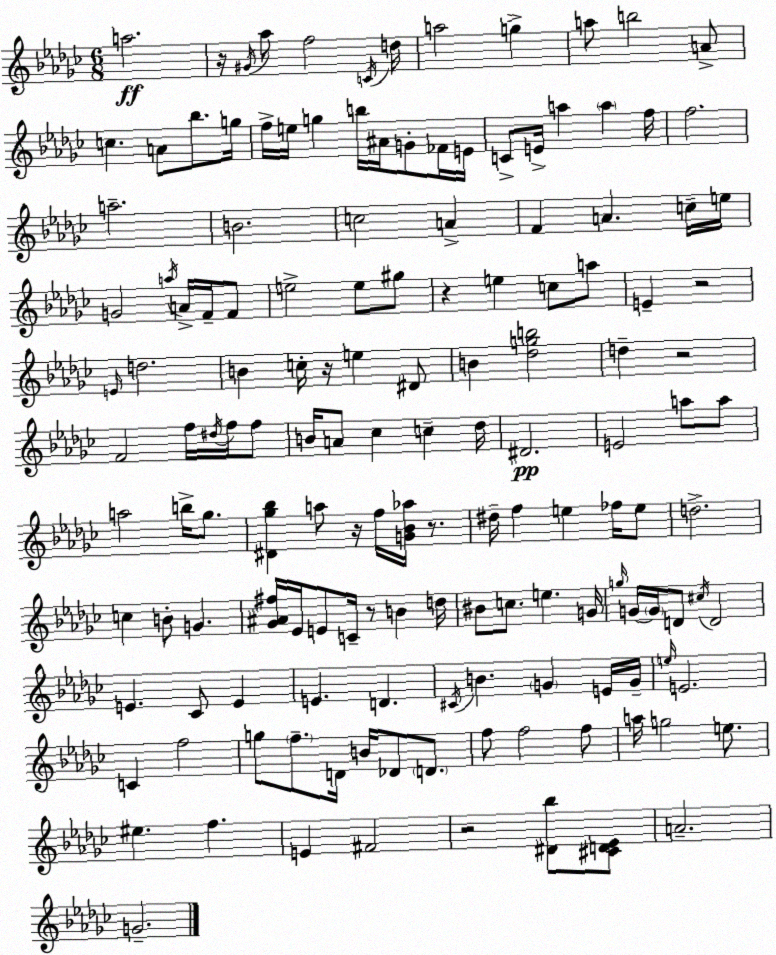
X:1
T:
M:6/8
L:1/8
K:Ebm
!ff!=a6 | z/2 {/^G/2} a f4 {/=C/2} =d/2 | =a4 !accent!=g2 | =a =b4 !accent!=A |
=c3 =A b3/2 =g/2 | !accent!f/2 =e/2 =g2 =b/2 ^A/2 .=G _F/2 =E/2 | !accent!=C !accent!=E/2 =a2 =a2 f/2 | f6 |
!tenuto!=a6 | =B6 | =c4 !accent!=A2 | F2 =A3 !tenuto!=c/2 =e/2 |
=G4 {/=a/2} !accent!=A/2 !tenuto!F/2 F | !accent!=e4 =e ^g | z2 =e2 =c =a | !tenuto!=E2 z4 |
{=E/2} =d6 | =B2 .=c/2 z/2 =e2 ^D | =B2 [d=g=b]4 | !tenuto!=d2 z4 |
F4 f/2 {/^d/2} f/2 f | =B/2 =A c2 !tenuto!=c2 d/2 | !pp!^D6 | =E4 =a =a |
=a4 !accent!=b/2 g3/2 | [^Dgb]2 =a z/2 f/2 [=GB_a]/2 z3/2 | !tenuto!^d/2 f2 =e2 _f/2 =e | !accent!=d6 |
=c2 .=B =G3 | [G^A^f]/2 E/2 =E !tenuto!=C/2 z =B2 =d/2 | ^B =c3/2 =e3 =G/2 | {=g/2} =G/2- =G/2 =D {/^c/2} =D4 |
=E3 C =E2 | =E3 =D3 | {/^C/2} =B3 =G2 =E/2 !tenuto!=G/2 | {=e/2} =E6 |
=C2 f4 | =g !tenuto!f3/2 =D/2 =B/2 _D =D3/2 | f f4 f | =a/2 =g4 =e3/2 |
^e3 f3 | =E2 ^F4 | z4 [^Db] [^C=DE] | !tenuto!=A6 |
!tenuto!=G6 |]